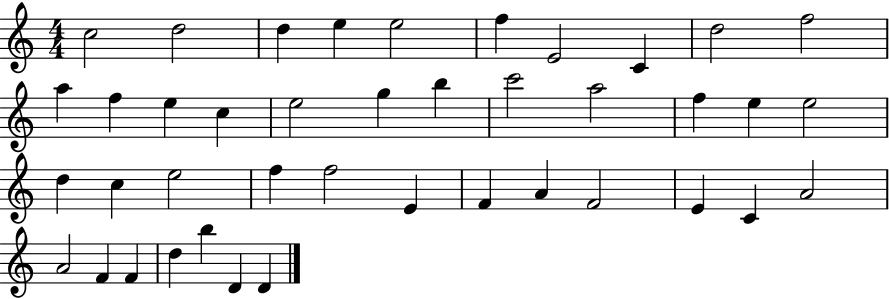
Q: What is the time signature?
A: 4/4